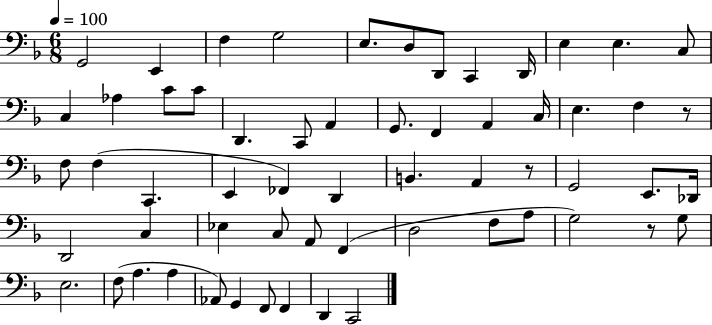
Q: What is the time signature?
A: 6/8